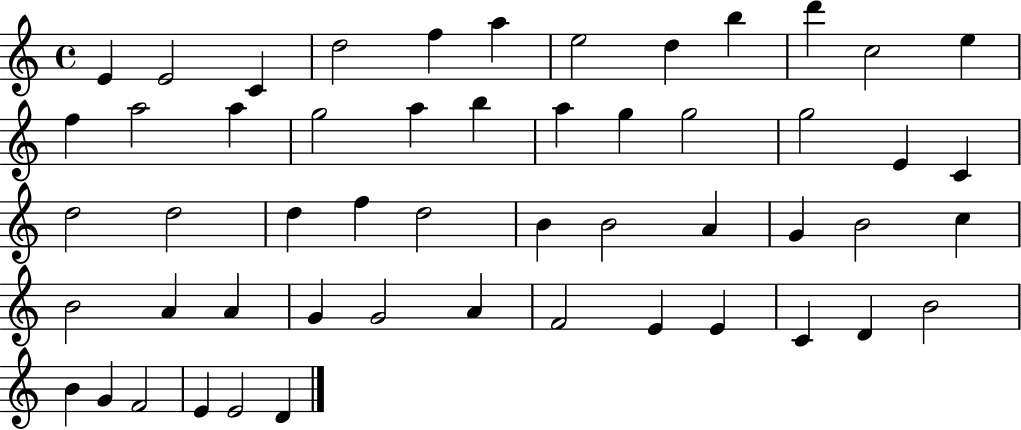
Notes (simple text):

E4/q E4/h C4/q D5/h F5/q A5/q E5/h D5/q B5/q D6/q C5/h E5/q F5/q A5/h A5/q G5/h A5/q B5/q A5/q G5/q G5/h G5/h E4/q C4/q D5/h D5/h D5/q F5/q D5/h B4/q B4/h A4/q G4/q B4/h C5/q B4/h A4/q A4/q G4/q G4/h A4/q F4/h E4/q E4/q C4/q D4/q B4/h B4/q G4/q F4/h E4/q E4/h D4/q